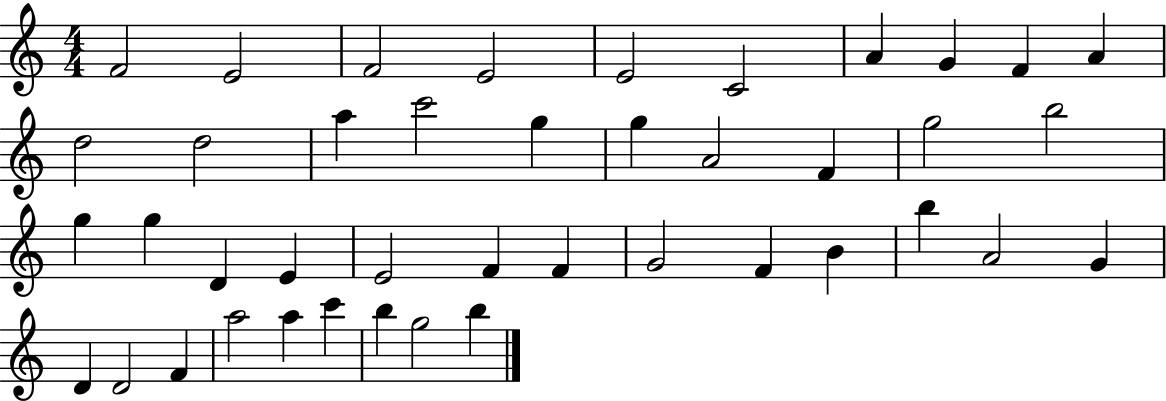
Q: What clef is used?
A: treble